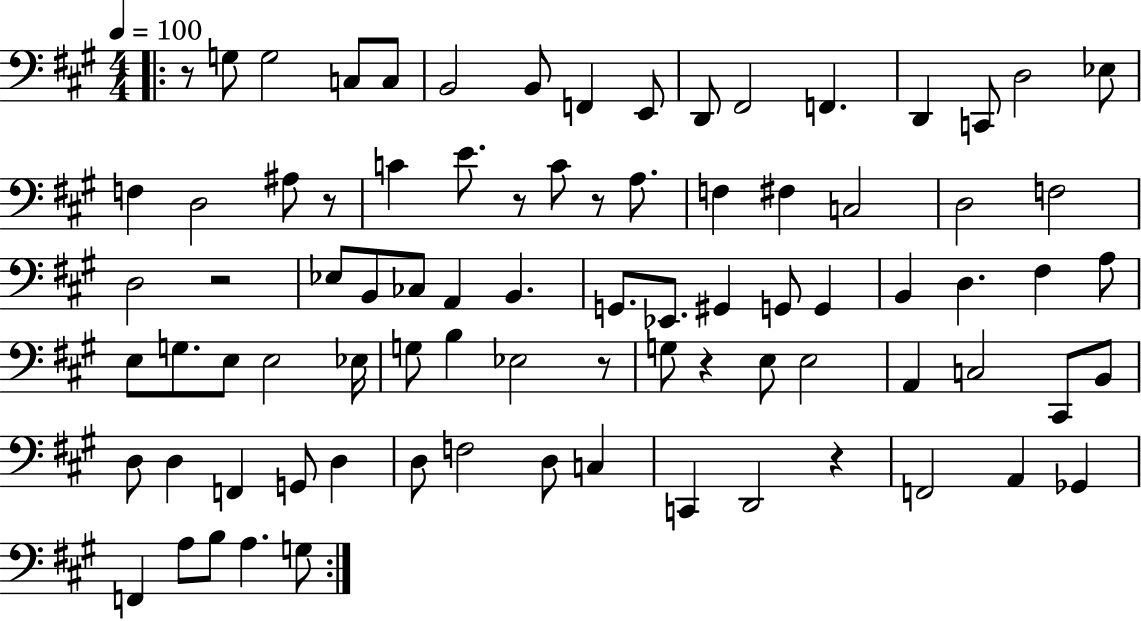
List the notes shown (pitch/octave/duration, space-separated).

R/e G3/e G3/h C3/e C3/e B2/h B2/e F2/q E2/e D2/e F#2/h F2/q. D2/q C2/e D3/h Eb3/e F3/q D3/h A#3/e R/e C4/q E4/e. R/e C4/e R/e A3/e. F3/q F#3/q C3/h D3/h F3/h D3/h R/h Eb3/e B2/e Cb3/e A2/q B2/q. G2/e. Eb2/e. G#2/q G2/e G2/q B2/q D3/q. F#3/q A3/e E3/e G3/e. E3/e E3/h Eb3/s G3/e B3/q Eb3/h R/e G3/e R/q E3/e E3/h A2/q C3/h C#2/e B2/e D3/e D3/q F2/q G2/e D3/q D3/e F3/h D3/e C3/q C2/q D2/h R/q F2/h A2/q Gb2/q F2/q A3/e B3/e A3/q. G3/e